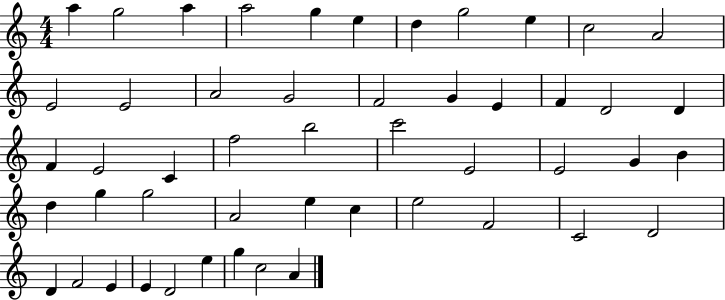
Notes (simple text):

A5/q G5/h A5/q A5/h G5/q E5/q D5/q G5/h E5/q C5/h A4/h E4/h E4/h A4/h G4/h F4/h G4/q E4/q F4/q D4/h D4/q F4/q E4/h C4/q F5/h B5/h C6/h E4/h E4/h G4/q B4/q D5/q G5/q G5/h A4/h E5/q C5/q E5/h F4/h C4/h D4/h D4/q F4/h E4/q E4/q D4/h E5/q G5/q C5/h A4/q